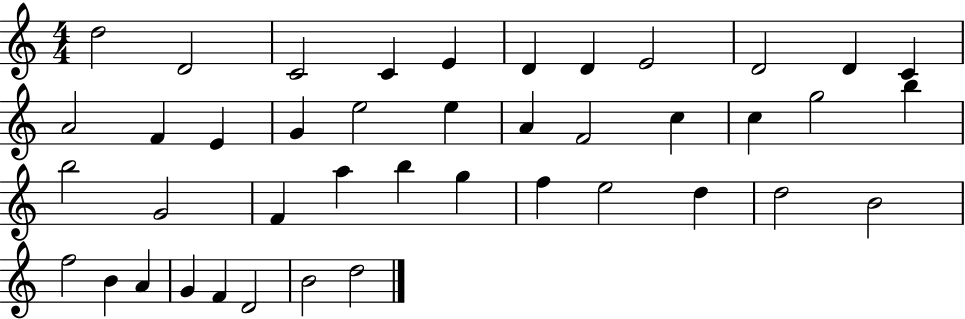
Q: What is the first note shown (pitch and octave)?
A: D5